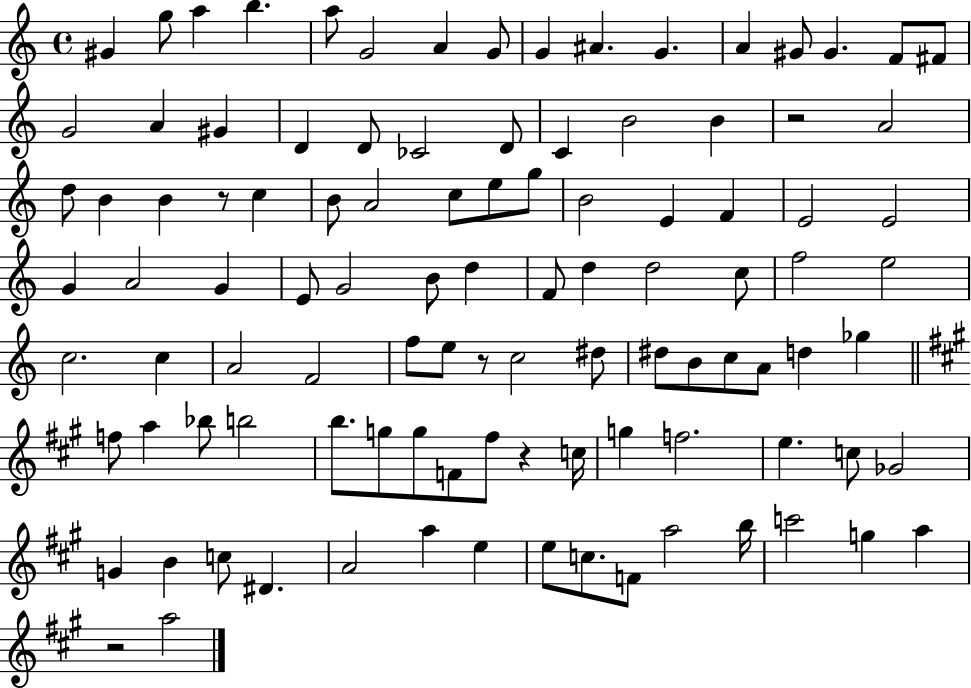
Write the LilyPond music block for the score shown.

{
  \clef treble
  \time 4/4
  \defaultTimeSignature
  \key c \major
  gis'4 g''8 a''4 b''4. | a''8 g'2 a'4 g'8 | g'4 ais'4. g'4. | a'4 gis'8 gis'4. f'8 fis'8 | \break g'2 a'4 gis'4 | d'4 d'8 ces'2 d'8 | c'4 b'2 b'4 | r2 a'2 | \break d''8 b'4 b'4 r8 c''4 | b'8 a'2 c''8 e''8 g''8 | b'2 e'4 f'4 | e'2 e'2 | \break g'4 a'2 g'4 | e'8 g'2 b'8 d''4 | f'8 d''4 d''2 c''8 | f''2 e''2 | \break c''2. c''4 | a'2 f'2 | f''8 e''8 r8 c''2 dis''8 | dis''8 b'8 c''8 a'8 d''4 ges''4 | \break \bar "||" \break \key a \major f''8 a''4 bes''8 b''2 | b''8. g''8 g''8 f'8 fis''8 r4 c''16 | g''4 f''2. | e''4. c''8 ges'2 | \break g'4 b'4 c''8 dis'4. | a'2 a''4 e''4 | e''8 c''8. f'8 a''2 b''16 | c'''2 g''4 a''4 | \break r2 a''2 | \bar "|."
}